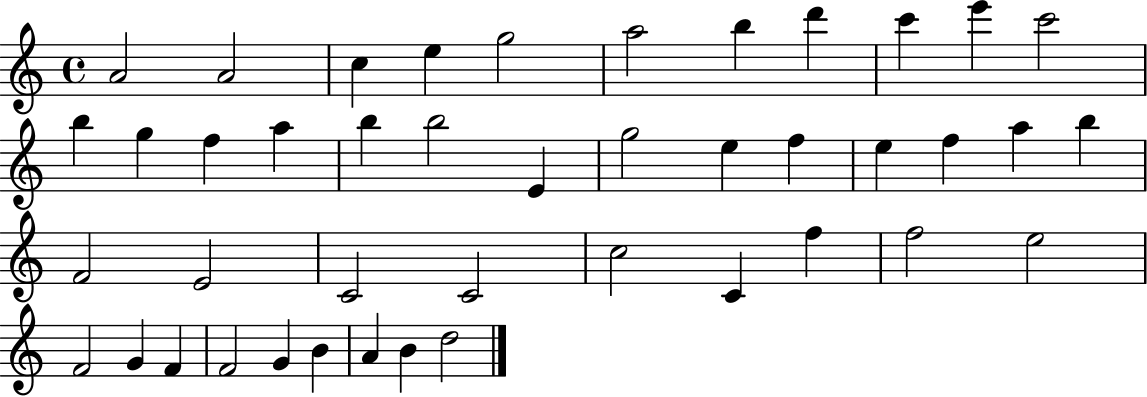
A4/h A4/h C5/q E5/q G5/h A5/h B5/q D6/q C6/q E6/q C6/h B5/q G5/q F5/q A5/q B5/q B5/h E4/q G5/h E5/q F5/q E5/q F5/q A5/q B5/q F4/h E4/h C4/h C4/h C5/h C4/q F5/q F5/h E5/h F4/h G4/q F4/q F4/h G4/q B4/q A4/q B4/q D5/h